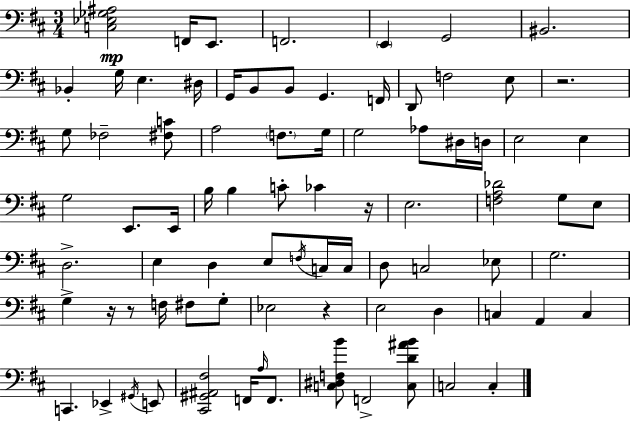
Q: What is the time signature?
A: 3/4